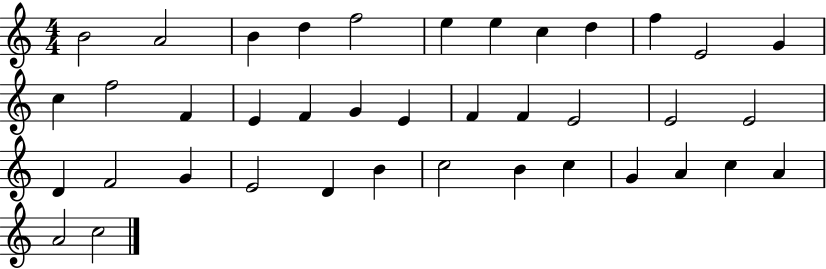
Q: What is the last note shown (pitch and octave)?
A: C5